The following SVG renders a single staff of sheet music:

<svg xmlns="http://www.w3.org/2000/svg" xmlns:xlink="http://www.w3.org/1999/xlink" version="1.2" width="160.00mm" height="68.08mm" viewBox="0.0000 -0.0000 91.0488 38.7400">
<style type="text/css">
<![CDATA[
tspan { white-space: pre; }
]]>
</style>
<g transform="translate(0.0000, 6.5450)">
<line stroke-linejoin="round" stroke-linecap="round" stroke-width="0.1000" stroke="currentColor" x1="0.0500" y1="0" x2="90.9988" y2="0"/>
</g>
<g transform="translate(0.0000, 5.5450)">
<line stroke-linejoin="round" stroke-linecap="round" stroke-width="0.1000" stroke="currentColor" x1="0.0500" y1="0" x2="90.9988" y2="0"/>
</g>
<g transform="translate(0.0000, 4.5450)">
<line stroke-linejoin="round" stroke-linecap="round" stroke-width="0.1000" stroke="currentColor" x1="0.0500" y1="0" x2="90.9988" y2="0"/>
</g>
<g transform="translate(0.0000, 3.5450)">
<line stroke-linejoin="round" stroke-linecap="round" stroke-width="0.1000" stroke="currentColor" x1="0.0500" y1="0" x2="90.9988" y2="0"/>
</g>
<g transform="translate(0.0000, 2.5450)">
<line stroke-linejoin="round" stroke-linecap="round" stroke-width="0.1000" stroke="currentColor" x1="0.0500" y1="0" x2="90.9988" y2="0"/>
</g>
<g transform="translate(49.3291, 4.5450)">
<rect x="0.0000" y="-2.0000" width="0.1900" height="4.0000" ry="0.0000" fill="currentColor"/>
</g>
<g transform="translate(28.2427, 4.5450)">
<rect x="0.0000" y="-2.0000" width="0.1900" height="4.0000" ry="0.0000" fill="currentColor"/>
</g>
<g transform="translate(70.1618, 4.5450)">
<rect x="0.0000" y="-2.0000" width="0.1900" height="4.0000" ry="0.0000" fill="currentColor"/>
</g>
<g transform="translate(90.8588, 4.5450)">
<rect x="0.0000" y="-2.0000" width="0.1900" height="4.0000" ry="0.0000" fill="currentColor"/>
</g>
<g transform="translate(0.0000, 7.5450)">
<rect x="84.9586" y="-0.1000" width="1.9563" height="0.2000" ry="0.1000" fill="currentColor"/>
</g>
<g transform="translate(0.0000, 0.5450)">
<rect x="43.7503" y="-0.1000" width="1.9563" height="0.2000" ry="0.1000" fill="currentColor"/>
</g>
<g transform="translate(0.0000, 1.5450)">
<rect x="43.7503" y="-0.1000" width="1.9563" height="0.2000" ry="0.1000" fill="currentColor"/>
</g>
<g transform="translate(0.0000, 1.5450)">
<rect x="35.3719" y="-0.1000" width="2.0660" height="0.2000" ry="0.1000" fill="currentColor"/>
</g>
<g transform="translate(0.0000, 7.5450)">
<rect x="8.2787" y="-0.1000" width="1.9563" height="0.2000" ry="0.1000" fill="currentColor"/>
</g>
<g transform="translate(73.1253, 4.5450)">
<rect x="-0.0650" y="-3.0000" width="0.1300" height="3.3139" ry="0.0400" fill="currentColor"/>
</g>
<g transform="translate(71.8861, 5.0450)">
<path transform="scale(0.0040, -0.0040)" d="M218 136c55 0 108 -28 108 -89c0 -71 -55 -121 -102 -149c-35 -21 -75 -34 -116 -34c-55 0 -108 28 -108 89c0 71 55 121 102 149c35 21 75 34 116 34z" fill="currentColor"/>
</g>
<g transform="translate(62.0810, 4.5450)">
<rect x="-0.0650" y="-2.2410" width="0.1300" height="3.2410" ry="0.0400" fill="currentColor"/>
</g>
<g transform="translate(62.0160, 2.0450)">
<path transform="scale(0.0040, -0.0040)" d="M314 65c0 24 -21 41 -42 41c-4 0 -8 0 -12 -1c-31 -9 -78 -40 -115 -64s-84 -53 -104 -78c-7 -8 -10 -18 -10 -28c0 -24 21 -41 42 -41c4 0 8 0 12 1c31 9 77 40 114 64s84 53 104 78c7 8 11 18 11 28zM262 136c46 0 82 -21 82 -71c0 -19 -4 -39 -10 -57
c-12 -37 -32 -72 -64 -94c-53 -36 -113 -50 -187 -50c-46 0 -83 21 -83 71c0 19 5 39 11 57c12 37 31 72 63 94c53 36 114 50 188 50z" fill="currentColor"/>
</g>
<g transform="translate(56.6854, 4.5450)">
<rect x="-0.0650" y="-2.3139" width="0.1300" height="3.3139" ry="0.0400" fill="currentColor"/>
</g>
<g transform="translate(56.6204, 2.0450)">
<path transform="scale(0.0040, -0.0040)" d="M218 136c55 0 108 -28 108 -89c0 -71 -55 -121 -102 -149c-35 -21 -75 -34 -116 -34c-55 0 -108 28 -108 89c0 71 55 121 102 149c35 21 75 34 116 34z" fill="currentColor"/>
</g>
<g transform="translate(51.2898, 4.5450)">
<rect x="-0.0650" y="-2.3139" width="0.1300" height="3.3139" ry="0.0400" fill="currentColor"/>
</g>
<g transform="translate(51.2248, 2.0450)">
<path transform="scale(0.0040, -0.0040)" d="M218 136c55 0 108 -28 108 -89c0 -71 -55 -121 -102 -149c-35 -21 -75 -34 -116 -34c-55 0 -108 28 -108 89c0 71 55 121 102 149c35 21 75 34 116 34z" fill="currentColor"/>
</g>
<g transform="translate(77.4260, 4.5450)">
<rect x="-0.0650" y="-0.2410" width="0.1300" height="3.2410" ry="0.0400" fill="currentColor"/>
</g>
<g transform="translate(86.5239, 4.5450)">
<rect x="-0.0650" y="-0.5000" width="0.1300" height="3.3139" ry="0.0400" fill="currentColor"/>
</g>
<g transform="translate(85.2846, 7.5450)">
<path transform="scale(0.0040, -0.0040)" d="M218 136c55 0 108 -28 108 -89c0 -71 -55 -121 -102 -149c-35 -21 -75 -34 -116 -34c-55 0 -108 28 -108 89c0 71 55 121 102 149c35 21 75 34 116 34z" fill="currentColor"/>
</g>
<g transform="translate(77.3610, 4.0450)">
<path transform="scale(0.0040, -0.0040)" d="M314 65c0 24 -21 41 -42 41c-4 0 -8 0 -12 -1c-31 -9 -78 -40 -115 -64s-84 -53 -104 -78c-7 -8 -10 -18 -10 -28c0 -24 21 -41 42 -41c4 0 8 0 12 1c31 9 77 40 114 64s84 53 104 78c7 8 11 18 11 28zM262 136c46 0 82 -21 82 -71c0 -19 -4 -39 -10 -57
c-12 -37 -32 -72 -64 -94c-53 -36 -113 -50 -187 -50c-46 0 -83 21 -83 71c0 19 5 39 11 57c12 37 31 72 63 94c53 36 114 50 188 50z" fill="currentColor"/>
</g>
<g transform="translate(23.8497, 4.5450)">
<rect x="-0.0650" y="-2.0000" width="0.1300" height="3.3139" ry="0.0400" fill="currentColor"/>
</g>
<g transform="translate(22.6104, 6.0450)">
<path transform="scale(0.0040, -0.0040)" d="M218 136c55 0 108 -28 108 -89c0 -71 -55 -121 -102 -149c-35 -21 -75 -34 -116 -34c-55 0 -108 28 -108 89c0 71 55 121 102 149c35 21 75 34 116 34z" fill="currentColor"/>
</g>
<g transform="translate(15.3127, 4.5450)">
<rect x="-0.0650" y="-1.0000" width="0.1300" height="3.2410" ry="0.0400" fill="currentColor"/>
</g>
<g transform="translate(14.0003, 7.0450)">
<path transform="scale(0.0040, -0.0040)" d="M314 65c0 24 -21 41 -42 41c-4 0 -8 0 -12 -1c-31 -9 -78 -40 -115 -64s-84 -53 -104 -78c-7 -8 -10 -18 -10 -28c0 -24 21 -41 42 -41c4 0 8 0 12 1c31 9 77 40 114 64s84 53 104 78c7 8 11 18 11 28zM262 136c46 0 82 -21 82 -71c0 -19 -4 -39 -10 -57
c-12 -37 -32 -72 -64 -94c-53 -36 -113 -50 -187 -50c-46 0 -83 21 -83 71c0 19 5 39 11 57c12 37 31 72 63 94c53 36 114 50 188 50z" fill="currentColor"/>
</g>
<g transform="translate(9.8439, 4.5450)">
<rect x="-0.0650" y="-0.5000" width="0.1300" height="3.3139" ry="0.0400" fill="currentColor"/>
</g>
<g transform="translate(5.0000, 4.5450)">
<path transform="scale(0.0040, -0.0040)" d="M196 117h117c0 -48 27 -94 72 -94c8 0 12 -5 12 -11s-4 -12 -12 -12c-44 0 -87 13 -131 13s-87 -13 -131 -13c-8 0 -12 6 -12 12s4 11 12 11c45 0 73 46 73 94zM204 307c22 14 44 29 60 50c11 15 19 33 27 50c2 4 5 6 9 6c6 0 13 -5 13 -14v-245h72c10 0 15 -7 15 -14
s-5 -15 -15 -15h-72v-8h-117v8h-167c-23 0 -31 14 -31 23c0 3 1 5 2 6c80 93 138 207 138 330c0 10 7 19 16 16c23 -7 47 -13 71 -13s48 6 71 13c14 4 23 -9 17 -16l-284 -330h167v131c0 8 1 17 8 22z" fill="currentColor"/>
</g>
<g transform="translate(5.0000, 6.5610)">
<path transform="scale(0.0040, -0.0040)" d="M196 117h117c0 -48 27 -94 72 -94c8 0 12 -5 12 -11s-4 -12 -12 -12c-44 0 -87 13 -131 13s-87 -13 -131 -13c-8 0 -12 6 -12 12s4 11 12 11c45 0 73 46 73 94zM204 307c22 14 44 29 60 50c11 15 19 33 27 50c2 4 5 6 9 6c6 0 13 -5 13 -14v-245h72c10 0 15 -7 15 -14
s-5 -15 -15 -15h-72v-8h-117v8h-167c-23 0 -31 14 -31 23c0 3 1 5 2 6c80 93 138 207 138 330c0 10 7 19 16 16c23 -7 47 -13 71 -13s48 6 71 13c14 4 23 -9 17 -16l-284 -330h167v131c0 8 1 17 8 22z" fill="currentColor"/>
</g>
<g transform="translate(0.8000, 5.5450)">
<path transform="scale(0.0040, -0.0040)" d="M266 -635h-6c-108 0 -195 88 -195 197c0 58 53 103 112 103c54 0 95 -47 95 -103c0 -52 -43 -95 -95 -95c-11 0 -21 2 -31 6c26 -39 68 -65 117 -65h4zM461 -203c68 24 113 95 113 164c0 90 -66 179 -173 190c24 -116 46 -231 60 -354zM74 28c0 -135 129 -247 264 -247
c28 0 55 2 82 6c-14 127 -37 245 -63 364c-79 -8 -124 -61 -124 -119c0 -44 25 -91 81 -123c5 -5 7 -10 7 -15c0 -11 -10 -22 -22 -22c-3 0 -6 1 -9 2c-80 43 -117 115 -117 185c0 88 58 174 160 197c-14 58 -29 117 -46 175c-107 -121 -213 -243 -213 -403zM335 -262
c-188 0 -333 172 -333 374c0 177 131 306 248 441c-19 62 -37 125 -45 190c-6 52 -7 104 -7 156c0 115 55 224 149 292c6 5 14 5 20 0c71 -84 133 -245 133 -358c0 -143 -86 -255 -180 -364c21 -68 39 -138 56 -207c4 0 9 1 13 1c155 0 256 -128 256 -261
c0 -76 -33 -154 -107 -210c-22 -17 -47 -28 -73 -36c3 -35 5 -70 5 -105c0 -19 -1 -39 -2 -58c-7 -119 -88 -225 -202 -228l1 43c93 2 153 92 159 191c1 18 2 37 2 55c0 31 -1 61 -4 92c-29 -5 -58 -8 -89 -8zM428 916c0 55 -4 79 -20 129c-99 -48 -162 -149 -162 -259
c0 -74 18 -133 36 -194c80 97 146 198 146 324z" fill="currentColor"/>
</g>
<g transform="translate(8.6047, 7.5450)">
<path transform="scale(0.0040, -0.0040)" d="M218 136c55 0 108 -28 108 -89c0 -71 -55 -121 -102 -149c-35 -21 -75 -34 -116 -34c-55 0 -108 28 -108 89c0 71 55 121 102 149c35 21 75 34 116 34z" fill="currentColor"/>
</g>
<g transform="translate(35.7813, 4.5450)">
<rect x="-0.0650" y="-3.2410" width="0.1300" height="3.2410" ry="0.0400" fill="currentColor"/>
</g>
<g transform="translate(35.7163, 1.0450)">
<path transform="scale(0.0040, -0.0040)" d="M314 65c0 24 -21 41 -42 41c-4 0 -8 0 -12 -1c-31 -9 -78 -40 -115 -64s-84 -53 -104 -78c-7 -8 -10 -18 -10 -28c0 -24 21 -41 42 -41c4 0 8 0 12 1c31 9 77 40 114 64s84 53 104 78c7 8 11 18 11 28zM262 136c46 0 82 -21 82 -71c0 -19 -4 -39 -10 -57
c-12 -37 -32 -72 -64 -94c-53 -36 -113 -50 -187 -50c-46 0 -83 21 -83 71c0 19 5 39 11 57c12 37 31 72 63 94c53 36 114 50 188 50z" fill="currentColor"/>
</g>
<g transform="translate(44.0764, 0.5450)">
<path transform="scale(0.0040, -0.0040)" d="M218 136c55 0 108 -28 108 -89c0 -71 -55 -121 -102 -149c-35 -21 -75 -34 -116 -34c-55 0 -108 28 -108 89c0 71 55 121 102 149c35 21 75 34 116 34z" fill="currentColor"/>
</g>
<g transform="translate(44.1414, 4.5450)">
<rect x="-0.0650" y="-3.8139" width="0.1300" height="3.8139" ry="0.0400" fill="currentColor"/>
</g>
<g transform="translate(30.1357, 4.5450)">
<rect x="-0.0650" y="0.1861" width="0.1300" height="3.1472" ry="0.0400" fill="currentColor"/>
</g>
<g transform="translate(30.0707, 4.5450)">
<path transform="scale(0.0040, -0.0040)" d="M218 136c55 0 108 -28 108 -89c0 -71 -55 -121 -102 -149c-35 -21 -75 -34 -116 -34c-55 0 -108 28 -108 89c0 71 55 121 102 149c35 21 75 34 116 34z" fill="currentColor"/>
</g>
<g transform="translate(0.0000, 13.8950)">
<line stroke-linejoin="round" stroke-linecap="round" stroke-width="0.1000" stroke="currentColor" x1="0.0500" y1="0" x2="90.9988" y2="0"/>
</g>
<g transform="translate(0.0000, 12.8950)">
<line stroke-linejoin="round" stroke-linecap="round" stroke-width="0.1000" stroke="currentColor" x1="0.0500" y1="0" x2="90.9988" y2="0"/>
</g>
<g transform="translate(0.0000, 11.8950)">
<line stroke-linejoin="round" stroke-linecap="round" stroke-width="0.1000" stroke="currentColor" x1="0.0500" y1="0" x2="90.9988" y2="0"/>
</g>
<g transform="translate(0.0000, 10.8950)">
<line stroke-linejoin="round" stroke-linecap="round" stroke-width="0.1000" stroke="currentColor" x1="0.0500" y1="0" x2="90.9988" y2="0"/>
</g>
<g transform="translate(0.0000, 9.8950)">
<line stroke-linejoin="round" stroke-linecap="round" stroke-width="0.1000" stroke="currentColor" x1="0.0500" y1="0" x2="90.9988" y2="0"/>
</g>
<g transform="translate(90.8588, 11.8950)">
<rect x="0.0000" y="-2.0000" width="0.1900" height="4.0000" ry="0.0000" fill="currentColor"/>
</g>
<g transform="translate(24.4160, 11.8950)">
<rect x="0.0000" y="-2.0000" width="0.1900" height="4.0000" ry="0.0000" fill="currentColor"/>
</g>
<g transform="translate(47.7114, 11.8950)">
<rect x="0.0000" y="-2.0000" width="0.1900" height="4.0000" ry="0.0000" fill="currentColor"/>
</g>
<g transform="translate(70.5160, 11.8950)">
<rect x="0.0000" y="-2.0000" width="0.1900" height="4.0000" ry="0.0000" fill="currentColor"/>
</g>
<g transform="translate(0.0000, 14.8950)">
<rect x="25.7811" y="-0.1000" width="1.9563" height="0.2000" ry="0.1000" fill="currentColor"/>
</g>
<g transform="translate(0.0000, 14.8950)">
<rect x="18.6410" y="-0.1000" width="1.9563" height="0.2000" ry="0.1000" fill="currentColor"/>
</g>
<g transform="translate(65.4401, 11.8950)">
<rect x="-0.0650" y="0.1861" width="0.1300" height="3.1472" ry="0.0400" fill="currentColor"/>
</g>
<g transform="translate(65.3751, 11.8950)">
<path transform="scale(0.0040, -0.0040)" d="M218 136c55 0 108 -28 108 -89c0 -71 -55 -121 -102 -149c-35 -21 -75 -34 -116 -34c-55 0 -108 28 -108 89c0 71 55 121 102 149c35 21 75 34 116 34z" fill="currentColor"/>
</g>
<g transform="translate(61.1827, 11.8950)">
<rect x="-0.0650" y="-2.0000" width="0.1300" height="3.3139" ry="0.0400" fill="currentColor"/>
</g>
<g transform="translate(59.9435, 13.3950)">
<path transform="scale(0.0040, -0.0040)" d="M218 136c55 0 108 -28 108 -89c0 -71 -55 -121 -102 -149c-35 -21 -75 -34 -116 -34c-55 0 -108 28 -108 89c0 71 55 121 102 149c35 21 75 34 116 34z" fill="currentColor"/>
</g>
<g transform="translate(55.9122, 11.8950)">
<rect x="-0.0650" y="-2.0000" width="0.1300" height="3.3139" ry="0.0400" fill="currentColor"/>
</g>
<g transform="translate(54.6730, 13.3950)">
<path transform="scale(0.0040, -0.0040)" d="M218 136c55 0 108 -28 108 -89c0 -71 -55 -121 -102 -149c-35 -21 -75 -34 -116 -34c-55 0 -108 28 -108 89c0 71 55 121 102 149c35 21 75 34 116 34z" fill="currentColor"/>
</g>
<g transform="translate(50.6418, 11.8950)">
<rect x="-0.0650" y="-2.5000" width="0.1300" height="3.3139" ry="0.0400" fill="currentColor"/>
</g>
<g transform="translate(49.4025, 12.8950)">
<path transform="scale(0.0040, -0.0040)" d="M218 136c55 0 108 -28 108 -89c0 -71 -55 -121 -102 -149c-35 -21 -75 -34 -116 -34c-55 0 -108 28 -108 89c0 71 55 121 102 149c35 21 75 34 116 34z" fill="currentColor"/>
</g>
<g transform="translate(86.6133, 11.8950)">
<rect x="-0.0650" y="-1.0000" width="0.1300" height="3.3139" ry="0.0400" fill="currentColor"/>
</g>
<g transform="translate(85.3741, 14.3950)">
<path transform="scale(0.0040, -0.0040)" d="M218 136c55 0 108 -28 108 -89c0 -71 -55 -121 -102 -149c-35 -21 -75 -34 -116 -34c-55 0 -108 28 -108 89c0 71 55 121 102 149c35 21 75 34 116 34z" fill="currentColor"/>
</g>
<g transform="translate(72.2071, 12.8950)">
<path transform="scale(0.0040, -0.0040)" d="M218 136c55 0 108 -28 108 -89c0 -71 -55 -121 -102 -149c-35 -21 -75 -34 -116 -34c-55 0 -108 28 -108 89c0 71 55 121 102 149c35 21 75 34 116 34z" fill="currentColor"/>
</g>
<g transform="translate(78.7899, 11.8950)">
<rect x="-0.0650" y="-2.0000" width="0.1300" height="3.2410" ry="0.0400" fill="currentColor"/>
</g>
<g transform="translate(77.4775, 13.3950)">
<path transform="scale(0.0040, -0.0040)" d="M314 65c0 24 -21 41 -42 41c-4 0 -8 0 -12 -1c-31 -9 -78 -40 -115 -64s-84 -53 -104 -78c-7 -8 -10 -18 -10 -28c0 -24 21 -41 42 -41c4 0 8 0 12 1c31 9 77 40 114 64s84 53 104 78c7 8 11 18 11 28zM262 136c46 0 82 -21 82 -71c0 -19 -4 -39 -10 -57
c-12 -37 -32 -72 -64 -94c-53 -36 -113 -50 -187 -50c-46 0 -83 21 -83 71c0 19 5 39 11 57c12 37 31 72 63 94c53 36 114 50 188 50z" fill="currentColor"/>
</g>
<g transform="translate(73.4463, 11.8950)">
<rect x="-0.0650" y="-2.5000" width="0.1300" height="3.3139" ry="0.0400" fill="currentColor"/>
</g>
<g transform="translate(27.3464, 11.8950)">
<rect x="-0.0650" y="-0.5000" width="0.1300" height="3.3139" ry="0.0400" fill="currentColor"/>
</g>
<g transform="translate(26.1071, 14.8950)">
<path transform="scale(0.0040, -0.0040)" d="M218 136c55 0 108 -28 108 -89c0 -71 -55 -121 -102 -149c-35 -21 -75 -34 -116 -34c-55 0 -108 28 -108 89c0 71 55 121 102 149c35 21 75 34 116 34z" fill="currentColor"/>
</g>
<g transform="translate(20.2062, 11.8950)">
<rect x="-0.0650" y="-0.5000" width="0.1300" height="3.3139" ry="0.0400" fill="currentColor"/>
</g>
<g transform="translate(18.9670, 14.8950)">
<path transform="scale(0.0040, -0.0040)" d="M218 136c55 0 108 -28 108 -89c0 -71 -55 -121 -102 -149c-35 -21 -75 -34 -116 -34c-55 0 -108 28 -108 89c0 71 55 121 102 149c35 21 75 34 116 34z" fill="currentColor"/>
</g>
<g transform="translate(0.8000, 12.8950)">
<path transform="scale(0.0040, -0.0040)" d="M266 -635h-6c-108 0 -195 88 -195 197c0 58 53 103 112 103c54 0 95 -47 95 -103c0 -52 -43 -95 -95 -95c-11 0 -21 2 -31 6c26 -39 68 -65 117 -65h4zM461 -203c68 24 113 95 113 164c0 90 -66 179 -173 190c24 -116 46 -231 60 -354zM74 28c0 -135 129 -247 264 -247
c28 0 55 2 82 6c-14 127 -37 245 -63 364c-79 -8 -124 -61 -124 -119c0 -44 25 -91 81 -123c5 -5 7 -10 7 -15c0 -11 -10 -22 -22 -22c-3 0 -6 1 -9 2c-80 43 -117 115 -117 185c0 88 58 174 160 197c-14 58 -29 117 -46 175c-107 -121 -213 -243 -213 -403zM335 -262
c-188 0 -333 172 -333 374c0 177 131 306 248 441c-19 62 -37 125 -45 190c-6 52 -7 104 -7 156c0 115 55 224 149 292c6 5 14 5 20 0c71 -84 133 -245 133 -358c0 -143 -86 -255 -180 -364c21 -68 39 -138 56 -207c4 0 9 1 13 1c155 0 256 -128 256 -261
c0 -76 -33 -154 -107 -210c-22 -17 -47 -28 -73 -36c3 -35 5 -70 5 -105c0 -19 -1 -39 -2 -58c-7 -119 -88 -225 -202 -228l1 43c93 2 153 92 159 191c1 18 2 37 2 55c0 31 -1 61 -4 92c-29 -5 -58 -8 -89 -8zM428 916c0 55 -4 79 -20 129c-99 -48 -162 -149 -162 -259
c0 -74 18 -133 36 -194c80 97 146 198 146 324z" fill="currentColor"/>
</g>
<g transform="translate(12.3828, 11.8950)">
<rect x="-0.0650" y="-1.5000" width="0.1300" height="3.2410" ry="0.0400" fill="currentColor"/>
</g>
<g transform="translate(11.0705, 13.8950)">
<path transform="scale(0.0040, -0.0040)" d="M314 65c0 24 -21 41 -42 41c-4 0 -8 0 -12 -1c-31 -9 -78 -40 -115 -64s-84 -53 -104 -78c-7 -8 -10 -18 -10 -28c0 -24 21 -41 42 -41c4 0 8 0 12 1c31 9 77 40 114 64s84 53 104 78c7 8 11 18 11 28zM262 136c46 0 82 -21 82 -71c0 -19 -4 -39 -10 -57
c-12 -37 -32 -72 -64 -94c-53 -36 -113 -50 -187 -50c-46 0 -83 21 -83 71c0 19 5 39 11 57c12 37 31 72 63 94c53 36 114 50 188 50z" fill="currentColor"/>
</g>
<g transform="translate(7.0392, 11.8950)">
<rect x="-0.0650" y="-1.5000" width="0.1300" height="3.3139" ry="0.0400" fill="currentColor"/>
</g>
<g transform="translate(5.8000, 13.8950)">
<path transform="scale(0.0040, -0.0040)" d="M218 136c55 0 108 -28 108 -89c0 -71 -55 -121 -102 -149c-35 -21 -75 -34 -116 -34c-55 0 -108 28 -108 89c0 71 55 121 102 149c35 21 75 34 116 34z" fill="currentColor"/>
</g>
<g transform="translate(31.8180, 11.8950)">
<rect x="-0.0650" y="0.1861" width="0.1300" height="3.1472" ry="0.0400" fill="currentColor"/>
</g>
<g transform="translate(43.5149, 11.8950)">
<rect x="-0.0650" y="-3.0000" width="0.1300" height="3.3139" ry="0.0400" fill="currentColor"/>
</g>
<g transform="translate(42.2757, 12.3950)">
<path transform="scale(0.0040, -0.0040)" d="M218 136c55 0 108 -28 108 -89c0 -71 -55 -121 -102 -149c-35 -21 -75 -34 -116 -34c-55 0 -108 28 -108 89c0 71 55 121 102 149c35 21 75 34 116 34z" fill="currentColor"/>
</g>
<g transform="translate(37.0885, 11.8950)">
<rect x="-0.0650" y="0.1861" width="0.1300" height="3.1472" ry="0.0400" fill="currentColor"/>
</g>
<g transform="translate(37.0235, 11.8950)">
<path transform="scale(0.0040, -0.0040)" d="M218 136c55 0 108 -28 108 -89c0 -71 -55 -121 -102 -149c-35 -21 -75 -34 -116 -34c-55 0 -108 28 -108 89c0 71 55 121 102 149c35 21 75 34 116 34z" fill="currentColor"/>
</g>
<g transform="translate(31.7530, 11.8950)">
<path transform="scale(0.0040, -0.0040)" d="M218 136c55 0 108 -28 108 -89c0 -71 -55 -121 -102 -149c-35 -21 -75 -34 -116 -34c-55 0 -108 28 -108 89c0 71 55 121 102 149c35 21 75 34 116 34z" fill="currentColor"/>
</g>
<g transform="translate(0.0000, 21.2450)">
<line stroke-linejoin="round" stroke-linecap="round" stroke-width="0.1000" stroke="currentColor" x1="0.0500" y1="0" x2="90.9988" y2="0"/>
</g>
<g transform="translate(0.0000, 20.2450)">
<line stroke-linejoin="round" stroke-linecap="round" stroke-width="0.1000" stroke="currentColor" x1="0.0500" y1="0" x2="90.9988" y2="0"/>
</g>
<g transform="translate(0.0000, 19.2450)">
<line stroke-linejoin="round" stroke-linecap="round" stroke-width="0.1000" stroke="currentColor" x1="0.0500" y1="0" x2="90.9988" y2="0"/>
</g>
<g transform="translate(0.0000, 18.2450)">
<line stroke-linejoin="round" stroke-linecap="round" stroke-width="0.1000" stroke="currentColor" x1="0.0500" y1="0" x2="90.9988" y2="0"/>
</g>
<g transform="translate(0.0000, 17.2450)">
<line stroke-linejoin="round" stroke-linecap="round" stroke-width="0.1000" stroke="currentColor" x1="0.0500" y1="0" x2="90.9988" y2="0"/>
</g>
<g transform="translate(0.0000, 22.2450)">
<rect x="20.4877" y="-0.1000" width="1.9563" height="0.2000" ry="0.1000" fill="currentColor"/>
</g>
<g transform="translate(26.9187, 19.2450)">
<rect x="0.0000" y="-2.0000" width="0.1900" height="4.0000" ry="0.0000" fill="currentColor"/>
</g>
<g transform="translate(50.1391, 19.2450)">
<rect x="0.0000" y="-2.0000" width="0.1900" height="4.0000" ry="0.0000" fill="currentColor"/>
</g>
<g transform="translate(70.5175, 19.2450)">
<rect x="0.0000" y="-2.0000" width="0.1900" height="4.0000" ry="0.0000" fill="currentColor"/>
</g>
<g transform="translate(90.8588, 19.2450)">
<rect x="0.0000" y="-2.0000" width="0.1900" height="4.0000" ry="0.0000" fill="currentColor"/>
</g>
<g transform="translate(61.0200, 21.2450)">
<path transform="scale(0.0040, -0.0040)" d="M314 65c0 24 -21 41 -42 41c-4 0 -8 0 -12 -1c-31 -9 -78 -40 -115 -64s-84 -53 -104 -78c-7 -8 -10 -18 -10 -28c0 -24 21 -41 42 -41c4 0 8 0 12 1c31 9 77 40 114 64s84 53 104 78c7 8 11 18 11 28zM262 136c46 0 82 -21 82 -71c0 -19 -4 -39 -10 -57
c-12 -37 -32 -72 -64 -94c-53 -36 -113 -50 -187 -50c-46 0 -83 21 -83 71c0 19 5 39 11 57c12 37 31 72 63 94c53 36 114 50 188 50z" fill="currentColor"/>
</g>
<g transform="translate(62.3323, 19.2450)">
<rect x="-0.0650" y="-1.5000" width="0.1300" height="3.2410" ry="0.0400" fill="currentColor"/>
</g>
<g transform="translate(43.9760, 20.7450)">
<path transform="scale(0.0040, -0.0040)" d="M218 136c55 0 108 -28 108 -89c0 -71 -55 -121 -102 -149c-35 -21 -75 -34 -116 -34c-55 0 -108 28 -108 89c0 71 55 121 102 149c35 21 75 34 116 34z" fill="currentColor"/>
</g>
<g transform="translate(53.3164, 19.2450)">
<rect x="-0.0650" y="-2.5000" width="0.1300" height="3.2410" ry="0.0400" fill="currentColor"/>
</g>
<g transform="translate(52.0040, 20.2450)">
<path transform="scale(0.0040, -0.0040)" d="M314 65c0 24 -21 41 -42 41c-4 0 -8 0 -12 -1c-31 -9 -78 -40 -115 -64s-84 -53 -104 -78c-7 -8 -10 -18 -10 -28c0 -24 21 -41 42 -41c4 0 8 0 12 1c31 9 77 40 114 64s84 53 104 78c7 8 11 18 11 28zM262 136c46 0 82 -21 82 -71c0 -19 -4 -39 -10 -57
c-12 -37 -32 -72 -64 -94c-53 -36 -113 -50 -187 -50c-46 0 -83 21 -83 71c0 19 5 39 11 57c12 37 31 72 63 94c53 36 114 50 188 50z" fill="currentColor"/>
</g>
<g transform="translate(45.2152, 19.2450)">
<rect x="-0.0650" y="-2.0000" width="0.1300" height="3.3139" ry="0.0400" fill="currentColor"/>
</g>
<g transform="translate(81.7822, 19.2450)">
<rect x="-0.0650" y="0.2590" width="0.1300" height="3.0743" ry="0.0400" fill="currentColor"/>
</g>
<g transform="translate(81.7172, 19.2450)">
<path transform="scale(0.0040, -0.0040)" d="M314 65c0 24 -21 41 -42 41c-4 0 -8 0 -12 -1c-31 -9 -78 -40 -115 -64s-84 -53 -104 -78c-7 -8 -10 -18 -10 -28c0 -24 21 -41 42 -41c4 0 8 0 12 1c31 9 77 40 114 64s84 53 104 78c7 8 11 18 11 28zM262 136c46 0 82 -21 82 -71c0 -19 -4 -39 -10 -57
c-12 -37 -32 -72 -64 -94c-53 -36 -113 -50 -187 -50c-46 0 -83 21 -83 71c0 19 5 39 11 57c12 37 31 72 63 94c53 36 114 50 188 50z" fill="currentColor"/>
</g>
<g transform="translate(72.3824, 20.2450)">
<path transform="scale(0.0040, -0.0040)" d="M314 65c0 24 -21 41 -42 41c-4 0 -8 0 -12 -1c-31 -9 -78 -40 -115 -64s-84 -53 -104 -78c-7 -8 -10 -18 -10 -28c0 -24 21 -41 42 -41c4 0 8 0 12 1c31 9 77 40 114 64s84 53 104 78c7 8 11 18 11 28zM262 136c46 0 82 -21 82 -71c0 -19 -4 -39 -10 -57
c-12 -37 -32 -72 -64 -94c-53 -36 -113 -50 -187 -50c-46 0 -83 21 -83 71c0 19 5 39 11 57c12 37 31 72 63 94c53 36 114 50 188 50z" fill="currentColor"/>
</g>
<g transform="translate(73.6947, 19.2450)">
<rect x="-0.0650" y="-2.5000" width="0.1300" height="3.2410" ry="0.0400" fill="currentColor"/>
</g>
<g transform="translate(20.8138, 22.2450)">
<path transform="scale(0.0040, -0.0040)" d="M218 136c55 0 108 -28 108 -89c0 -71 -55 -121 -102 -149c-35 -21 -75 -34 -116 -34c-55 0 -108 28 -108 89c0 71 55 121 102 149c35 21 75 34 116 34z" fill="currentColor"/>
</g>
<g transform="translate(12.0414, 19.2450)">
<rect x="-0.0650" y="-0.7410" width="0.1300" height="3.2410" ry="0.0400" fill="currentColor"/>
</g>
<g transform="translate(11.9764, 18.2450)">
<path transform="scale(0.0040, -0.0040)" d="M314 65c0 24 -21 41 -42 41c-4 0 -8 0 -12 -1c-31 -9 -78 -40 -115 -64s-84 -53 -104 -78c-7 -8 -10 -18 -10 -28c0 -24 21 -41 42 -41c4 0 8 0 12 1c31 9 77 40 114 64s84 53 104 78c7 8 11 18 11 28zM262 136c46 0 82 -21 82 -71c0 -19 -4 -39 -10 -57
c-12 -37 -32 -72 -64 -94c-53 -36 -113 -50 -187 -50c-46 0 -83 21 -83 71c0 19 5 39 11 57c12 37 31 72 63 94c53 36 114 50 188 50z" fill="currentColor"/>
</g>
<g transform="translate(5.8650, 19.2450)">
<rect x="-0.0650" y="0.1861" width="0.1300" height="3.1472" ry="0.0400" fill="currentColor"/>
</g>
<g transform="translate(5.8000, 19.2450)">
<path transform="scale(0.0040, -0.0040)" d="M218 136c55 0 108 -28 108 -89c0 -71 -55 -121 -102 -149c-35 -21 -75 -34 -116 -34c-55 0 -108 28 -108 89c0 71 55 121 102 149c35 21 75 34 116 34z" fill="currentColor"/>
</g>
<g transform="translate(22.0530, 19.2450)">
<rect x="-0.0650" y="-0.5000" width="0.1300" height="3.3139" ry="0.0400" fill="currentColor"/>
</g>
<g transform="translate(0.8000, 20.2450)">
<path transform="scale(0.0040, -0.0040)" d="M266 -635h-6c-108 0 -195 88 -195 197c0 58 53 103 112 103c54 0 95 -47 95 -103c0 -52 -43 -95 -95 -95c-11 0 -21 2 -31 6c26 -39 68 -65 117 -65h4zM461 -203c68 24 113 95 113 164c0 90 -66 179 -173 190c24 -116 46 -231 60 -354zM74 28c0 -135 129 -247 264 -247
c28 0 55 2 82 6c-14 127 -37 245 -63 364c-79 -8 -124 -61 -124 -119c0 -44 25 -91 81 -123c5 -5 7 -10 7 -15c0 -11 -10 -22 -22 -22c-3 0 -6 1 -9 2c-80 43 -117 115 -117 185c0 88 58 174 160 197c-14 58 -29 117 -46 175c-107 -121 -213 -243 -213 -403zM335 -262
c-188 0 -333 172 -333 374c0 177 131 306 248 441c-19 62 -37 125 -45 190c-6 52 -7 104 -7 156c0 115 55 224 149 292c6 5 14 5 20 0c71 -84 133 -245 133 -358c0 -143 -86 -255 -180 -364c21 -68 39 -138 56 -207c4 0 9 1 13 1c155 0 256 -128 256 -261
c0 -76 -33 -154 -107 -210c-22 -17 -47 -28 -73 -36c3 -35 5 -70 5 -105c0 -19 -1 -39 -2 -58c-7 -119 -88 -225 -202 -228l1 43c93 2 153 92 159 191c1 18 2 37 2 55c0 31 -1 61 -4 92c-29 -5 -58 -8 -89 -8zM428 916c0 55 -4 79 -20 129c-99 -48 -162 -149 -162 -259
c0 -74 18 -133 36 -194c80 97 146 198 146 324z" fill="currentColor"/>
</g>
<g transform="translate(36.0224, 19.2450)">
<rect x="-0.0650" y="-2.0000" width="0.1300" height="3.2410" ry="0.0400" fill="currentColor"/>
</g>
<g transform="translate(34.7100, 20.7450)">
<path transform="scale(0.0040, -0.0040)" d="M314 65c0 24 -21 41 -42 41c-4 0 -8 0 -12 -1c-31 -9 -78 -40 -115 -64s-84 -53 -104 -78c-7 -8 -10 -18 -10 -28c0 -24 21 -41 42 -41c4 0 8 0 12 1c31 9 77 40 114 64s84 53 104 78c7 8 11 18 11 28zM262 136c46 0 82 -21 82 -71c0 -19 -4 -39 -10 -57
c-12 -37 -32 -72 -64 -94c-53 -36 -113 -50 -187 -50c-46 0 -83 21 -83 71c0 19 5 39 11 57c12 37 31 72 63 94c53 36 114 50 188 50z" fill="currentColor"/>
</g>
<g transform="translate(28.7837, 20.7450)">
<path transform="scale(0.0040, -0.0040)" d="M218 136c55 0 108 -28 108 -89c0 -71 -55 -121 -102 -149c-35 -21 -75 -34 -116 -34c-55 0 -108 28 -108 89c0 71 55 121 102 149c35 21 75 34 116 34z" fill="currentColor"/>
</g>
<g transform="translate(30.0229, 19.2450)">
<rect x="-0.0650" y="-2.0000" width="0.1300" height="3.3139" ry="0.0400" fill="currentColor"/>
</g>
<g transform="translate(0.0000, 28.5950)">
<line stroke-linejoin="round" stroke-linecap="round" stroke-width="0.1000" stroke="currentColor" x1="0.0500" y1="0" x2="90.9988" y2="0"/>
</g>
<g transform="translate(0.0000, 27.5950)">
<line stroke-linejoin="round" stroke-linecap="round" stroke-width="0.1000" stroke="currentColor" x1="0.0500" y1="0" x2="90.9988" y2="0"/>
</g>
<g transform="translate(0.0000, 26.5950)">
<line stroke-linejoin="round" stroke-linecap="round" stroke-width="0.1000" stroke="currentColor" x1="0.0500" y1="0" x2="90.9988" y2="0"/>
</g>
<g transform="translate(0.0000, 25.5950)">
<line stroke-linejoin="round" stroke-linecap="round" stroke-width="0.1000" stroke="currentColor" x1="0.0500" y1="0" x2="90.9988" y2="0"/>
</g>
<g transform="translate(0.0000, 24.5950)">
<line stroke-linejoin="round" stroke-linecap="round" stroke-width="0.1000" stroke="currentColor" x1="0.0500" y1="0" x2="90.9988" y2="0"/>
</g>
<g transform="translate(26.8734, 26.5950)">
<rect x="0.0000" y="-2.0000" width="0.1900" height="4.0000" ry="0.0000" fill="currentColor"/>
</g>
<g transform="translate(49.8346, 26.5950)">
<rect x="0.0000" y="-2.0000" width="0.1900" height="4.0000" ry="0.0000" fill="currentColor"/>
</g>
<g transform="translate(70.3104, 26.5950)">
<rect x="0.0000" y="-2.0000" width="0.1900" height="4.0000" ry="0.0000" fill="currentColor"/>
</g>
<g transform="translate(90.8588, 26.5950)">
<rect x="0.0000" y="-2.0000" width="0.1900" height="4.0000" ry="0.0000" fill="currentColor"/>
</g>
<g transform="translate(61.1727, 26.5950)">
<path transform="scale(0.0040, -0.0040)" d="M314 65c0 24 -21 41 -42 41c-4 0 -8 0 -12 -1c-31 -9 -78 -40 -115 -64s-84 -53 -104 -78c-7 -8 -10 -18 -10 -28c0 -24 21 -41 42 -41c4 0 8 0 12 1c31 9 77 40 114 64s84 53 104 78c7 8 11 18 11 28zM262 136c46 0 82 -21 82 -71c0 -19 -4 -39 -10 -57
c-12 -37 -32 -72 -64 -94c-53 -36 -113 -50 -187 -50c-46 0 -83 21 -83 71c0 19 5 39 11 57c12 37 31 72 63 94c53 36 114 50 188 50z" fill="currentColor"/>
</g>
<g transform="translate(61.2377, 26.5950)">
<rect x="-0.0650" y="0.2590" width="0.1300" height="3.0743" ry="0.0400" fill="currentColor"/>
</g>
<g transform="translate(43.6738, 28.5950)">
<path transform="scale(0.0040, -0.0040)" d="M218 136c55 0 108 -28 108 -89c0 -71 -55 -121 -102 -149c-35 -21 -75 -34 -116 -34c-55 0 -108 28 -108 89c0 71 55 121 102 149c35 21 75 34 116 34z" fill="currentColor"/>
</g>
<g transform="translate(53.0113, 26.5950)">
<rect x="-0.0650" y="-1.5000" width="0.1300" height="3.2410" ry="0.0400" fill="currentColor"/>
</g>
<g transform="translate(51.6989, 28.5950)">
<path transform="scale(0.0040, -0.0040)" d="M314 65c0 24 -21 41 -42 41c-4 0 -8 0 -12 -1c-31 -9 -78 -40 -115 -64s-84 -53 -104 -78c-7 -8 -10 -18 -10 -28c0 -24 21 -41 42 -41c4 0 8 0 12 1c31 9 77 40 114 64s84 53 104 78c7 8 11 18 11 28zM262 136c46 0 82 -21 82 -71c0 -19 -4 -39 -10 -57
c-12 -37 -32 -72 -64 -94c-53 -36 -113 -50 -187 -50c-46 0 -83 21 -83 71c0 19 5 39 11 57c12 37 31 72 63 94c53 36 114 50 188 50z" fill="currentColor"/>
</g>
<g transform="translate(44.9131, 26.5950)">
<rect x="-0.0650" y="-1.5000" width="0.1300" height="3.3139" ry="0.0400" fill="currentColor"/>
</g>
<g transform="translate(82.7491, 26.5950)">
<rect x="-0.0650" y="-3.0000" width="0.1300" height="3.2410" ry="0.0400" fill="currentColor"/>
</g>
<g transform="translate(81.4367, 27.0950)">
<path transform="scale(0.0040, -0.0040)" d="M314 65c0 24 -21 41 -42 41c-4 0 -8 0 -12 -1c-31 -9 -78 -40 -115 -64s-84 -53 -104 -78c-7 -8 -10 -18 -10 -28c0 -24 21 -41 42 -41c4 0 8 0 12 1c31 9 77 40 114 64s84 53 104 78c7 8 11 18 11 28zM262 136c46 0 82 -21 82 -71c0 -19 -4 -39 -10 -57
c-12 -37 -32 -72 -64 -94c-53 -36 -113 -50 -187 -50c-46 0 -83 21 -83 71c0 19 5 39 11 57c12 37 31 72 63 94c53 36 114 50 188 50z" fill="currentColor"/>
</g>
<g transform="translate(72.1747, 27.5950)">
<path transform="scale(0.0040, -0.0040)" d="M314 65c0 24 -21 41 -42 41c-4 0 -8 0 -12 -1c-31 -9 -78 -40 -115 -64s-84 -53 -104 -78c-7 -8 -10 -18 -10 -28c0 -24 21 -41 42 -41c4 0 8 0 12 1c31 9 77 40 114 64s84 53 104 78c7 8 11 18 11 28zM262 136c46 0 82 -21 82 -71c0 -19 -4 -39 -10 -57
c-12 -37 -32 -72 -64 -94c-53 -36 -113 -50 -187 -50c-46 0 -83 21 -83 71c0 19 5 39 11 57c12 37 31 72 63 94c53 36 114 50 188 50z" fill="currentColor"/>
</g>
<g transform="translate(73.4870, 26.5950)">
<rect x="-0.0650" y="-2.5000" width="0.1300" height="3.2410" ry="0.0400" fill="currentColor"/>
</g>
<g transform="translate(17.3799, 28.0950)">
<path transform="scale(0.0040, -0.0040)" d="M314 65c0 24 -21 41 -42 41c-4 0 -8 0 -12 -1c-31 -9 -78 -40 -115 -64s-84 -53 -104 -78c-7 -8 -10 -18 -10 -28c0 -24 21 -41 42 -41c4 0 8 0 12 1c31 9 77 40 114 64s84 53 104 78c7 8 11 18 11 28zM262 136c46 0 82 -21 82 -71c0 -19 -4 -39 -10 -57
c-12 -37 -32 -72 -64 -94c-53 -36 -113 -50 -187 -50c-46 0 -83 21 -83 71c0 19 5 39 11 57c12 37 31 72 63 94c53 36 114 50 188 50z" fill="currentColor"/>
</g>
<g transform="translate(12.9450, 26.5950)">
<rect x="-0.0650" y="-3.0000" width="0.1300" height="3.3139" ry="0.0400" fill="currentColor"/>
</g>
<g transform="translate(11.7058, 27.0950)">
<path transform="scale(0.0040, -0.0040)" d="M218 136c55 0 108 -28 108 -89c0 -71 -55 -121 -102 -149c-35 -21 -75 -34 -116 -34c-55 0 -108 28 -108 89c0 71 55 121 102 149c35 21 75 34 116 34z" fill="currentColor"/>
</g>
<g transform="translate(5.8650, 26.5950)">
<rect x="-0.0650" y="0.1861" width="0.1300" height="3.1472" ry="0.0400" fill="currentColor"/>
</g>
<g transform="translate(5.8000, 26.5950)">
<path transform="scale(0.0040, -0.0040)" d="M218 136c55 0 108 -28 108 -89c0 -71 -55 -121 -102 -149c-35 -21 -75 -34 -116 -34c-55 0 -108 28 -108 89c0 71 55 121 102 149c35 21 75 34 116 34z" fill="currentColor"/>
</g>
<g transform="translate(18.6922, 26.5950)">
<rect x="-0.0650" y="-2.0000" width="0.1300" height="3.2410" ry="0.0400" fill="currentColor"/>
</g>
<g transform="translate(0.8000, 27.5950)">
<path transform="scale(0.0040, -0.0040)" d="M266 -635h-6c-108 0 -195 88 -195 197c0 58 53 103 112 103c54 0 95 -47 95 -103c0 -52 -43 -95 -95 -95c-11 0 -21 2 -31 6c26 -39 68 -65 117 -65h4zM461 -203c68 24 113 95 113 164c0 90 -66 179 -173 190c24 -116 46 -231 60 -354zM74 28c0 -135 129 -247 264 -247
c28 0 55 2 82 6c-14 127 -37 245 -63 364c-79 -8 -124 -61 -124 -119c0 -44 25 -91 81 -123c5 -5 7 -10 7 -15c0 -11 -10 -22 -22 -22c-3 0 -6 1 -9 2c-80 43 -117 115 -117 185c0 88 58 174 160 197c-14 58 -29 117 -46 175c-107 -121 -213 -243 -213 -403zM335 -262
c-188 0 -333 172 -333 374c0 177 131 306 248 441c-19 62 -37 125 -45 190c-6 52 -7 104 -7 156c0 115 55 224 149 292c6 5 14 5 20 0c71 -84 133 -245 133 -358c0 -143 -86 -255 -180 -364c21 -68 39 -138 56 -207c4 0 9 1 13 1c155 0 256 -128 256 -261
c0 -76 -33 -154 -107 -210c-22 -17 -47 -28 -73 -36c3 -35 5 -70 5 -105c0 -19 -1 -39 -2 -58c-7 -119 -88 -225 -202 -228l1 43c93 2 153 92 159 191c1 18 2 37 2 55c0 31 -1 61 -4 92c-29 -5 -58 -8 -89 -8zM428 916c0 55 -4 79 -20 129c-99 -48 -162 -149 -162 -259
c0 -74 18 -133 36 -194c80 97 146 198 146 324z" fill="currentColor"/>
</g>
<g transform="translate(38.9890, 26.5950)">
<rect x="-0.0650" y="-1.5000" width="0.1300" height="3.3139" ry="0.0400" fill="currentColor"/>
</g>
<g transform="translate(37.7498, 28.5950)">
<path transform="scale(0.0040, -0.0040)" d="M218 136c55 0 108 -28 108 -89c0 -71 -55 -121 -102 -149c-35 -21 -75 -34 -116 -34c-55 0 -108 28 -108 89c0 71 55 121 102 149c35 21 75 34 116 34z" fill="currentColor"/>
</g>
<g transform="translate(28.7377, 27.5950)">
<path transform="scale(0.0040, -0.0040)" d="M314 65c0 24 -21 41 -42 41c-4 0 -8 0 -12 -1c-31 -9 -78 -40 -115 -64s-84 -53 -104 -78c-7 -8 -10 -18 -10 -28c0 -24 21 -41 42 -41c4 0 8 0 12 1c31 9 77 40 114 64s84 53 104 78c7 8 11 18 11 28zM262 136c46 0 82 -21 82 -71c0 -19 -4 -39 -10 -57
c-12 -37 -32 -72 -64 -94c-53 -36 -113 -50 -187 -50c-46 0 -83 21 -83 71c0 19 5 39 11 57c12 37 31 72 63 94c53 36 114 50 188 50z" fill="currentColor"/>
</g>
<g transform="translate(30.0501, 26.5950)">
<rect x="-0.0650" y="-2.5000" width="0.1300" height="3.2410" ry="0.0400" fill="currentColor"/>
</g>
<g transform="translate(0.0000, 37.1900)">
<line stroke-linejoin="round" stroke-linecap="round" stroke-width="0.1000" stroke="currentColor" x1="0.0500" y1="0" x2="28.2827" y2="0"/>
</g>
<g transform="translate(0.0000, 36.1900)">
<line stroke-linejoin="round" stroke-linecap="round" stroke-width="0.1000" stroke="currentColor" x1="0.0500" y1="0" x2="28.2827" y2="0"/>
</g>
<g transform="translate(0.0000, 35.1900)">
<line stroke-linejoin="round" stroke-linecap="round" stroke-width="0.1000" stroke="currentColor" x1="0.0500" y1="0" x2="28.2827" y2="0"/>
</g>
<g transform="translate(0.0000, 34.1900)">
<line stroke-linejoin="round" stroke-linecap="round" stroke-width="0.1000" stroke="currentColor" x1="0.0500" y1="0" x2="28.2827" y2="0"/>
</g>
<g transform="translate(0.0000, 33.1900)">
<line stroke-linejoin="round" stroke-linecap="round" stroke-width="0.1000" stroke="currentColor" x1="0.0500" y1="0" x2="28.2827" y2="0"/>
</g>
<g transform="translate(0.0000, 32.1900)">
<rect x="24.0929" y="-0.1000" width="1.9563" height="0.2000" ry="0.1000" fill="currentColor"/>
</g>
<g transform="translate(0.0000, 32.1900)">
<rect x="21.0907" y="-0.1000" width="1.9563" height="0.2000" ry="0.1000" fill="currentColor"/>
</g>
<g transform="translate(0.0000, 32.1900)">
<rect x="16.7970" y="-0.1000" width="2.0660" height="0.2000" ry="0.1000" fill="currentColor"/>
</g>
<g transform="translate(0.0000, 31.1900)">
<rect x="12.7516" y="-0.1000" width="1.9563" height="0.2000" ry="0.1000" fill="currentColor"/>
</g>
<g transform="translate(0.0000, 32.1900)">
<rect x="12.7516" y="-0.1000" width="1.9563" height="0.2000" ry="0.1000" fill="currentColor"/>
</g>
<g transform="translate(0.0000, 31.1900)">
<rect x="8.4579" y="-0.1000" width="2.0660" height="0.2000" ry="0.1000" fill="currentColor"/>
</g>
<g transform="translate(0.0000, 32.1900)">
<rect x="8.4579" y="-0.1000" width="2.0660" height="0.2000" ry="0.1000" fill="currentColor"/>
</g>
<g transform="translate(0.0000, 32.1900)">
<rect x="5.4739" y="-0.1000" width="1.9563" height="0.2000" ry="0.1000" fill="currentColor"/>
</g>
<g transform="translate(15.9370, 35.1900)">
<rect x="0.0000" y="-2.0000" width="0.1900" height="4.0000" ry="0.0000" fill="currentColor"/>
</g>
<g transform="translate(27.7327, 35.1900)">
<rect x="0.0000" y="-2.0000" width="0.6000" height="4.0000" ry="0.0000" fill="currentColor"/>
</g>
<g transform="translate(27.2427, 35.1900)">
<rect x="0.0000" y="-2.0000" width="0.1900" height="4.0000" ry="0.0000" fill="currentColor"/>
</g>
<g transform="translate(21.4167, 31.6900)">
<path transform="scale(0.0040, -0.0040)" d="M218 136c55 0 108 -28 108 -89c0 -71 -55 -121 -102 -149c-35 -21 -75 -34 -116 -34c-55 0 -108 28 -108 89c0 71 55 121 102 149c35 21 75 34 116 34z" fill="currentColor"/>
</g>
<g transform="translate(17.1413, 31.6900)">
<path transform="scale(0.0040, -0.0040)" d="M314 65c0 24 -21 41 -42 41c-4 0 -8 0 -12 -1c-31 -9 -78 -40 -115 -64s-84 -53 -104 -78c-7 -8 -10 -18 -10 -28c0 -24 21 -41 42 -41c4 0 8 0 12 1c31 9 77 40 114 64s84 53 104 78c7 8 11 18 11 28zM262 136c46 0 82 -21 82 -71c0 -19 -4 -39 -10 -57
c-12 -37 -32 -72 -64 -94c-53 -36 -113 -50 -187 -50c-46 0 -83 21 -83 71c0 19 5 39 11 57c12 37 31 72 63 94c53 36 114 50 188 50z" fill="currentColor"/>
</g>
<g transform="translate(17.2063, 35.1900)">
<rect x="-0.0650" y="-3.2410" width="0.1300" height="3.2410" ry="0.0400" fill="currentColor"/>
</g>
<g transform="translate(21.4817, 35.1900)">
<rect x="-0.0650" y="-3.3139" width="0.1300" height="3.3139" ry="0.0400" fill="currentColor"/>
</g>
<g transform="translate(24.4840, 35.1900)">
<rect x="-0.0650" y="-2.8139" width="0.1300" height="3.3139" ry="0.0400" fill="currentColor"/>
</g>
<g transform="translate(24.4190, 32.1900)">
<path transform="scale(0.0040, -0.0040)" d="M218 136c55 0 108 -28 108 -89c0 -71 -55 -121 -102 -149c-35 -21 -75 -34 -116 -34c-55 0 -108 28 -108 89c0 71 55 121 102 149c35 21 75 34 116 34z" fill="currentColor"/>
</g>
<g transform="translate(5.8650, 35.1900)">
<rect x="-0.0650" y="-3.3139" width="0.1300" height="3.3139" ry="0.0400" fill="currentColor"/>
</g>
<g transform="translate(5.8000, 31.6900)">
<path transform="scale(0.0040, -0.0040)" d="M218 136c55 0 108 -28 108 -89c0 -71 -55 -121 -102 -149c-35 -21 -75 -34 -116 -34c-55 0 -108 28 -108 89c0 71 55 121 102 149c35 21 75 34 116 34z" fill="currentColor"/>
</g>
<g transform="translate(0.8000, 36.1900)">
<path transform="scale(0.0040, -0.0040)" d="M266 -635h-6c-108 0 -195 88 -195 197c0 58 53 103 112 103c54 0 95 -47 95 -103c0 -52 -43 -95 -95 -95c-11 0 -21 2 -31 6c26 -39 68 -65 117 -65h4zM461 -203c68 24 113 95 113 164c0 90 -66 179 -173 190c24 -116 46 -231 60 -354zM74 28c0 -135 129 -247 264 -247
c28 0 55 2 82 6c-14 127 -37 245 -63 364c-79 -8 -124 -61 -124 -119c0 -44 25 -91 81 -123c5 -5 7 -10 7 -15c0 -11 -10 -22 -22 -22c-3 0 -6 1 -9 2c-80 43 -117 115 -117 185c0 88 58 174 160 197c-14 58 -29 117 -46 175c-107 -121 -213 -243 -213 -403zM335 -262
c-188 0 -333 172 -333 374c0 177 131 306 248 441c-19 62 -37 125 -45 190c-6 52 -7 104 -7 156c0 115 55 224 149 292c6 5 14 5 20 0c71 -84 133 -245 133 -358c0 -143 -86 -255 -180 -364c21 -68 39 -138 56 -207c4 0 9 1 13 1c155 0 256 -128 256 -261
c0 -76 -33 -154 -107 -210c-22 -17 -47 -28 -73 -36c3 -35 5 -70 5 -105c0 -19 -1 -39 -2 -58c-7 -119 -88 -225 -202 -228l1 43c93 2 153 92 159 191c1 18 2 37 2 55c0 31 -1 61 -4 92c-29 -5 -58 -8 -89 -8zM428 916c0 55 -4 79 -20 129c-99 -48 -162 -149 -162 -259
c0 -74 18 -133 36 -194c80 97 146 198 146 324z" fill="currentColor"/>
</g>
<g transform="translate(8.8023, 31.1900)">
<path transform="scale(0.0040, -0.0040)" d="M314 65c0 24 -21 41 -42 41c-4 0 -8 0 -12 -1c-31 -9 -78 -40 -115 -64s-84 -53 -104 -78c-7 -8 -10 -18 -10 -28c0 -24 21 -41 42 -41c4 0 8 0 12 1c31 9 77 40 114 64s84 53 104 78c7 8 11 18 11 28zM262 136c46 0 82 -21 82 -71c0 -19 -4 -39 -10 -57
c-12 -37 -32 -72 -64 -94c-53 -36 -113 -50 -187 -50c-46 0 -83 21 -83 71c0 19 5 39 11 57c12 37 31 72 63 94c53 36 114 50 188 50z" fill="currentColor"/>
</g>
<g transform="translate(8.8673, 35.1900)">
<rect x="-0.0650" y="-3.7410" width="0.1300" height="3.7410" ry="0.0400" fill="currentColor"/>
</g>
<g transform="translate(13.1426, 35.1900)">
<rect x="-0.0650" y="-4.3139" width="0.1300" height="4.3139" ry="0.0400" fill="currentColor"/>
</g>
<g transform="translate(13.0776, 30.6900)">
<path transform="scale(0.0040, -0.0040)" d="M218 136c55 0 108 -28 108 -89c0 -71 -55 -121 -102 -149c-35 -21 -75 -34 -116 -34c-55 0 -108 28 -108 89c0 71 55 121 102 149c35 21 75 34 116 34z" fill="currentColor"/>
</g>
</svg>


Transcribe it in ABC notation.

X:1
T:
M:4/4
L:1/8
K:C
C2 D4 F2 | B2 b4 c'2 | g2 g2 g4 | A2 c4 C2 |
E2 E4 C2 | C2 B2 B2 A2 | G2 F2 F2 B2 | G2 F4 D2 |
B2 d4 C2 | F2 F4 F2 | G4 E4 | G4 B4 |
B2 A2 F4 | G4 E2 E2 | E4 B4 | G4 A4 |
b2 c'4 d'2 | b4 b2 a2 |]